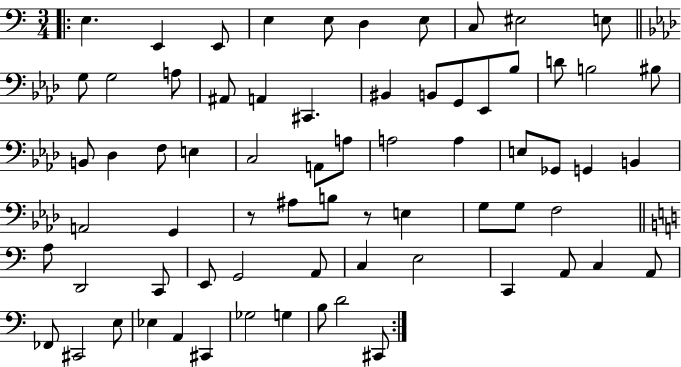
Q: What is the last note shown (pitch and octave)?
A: C#2